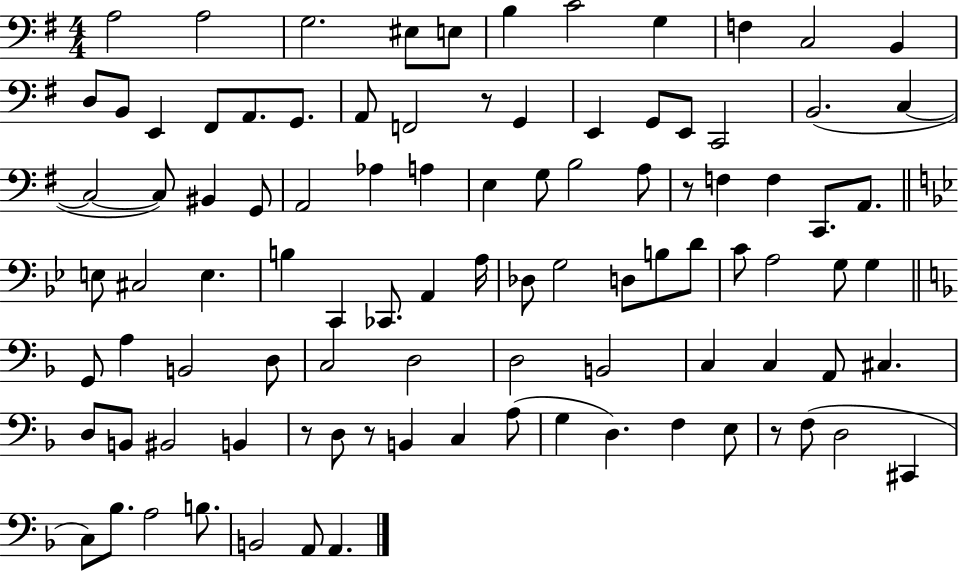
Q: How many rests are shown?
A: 5